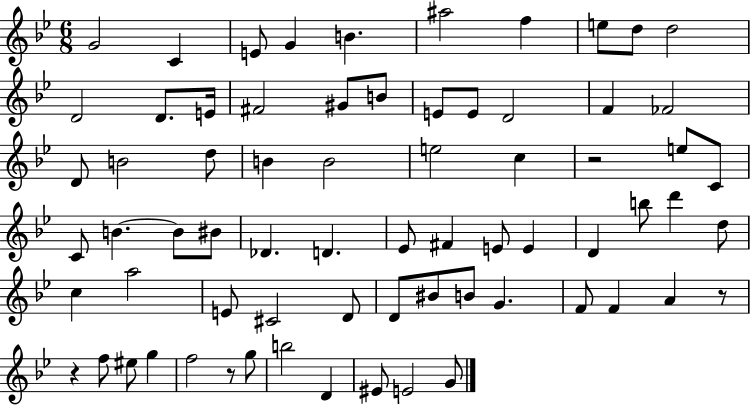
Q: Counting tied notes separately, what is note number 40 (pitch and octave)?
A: E4